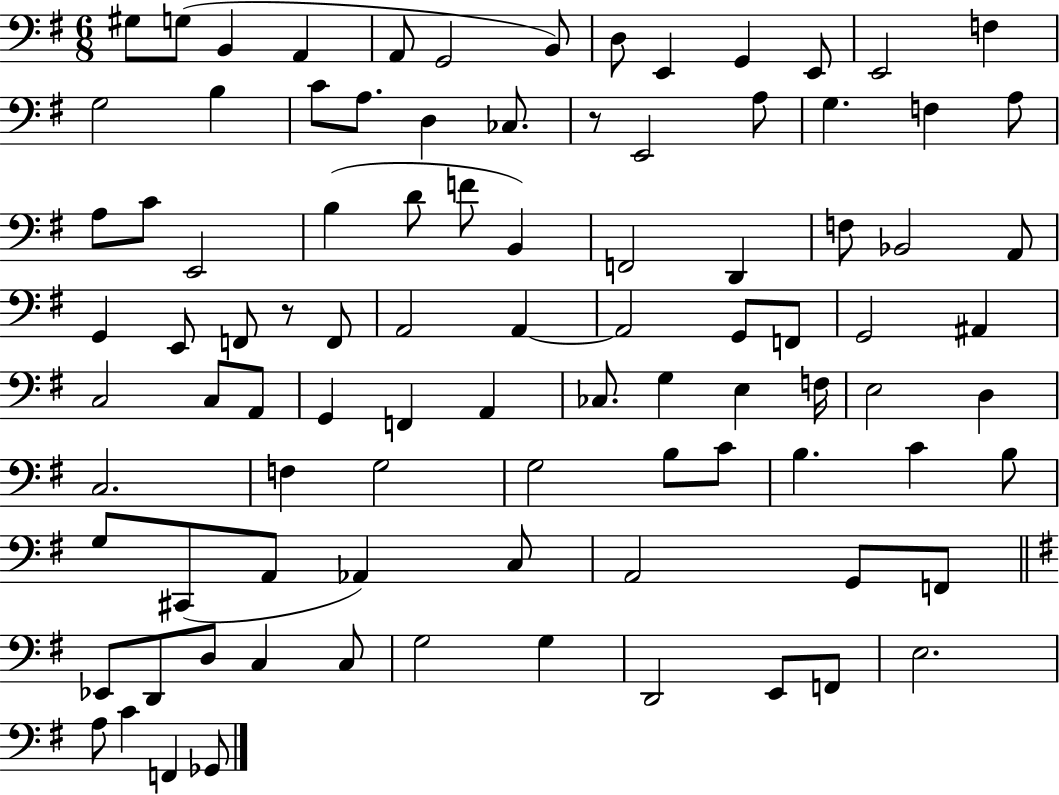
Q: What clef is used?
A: bass